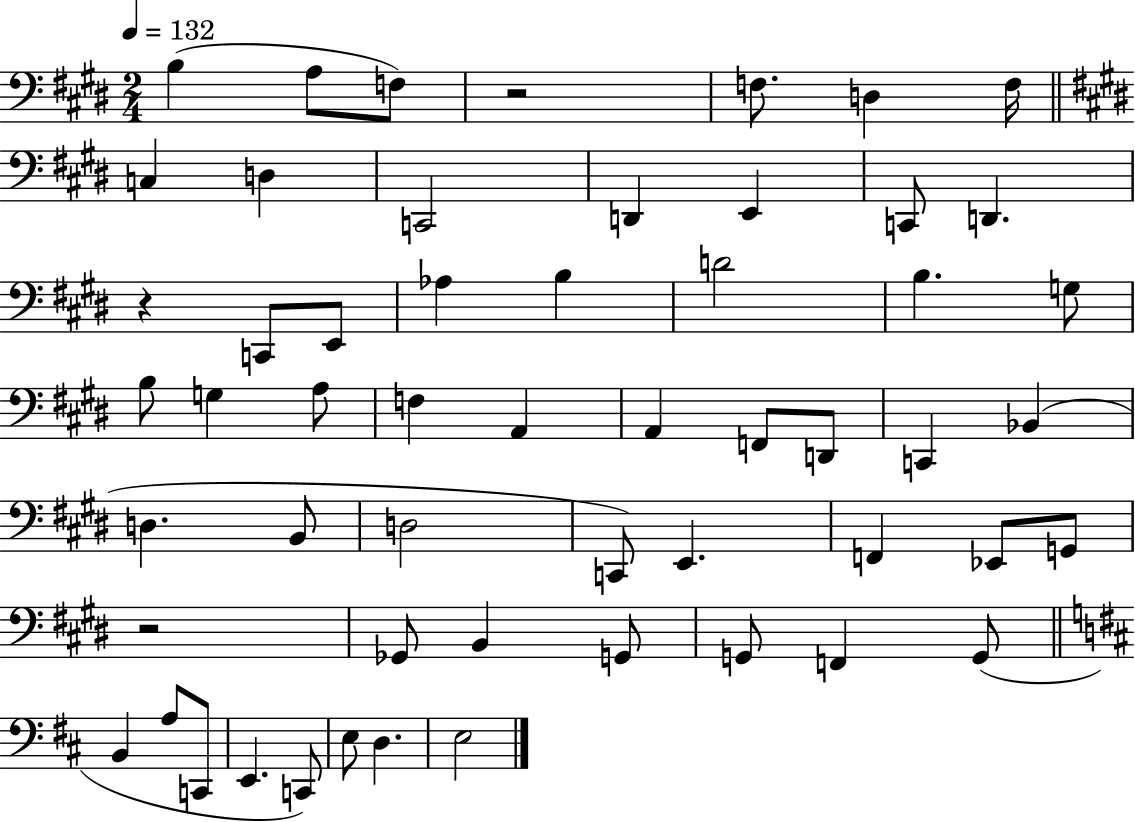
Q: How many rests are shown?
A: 3